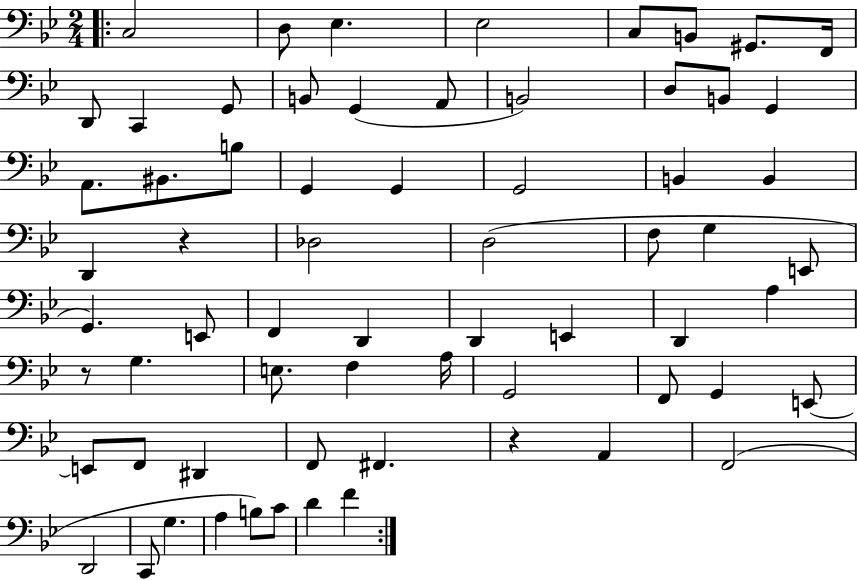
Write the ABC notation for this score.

X:1
T:
M:2/4
L:1/8
K:Bb clef=bass
|: C,4 | D, E,3 | E,4 | C, =B,, ^G,,3/2 F,,/2 |
D,, C,,2 G,, | =B,, (G,,2 A,, | =B,,4) | D, =B,, G,,2 |
A,,3/2 ^B,,3/2 =B, | G,,2 G,,2 | G,,4 | =B,,2 =B,,2 |
D,,2 z2 | _D,4 | (D,4 | F, G,2 =E,, |
G,,3) =E,, | F,,2 D,,2 | D,,2 =E,,2 | D,,2 A,2 |
z G,3 | =E,3/2 F,2 A,/2 | G,,4 | F,, G,,2 =E,,- |
=E,, F,, ^D,,2 | F,, ^F,,3 | z2 A,,2 | (F,,4 |
D,,4 | C,, G,3 | A,2 =B,) C | D2 F2 :|